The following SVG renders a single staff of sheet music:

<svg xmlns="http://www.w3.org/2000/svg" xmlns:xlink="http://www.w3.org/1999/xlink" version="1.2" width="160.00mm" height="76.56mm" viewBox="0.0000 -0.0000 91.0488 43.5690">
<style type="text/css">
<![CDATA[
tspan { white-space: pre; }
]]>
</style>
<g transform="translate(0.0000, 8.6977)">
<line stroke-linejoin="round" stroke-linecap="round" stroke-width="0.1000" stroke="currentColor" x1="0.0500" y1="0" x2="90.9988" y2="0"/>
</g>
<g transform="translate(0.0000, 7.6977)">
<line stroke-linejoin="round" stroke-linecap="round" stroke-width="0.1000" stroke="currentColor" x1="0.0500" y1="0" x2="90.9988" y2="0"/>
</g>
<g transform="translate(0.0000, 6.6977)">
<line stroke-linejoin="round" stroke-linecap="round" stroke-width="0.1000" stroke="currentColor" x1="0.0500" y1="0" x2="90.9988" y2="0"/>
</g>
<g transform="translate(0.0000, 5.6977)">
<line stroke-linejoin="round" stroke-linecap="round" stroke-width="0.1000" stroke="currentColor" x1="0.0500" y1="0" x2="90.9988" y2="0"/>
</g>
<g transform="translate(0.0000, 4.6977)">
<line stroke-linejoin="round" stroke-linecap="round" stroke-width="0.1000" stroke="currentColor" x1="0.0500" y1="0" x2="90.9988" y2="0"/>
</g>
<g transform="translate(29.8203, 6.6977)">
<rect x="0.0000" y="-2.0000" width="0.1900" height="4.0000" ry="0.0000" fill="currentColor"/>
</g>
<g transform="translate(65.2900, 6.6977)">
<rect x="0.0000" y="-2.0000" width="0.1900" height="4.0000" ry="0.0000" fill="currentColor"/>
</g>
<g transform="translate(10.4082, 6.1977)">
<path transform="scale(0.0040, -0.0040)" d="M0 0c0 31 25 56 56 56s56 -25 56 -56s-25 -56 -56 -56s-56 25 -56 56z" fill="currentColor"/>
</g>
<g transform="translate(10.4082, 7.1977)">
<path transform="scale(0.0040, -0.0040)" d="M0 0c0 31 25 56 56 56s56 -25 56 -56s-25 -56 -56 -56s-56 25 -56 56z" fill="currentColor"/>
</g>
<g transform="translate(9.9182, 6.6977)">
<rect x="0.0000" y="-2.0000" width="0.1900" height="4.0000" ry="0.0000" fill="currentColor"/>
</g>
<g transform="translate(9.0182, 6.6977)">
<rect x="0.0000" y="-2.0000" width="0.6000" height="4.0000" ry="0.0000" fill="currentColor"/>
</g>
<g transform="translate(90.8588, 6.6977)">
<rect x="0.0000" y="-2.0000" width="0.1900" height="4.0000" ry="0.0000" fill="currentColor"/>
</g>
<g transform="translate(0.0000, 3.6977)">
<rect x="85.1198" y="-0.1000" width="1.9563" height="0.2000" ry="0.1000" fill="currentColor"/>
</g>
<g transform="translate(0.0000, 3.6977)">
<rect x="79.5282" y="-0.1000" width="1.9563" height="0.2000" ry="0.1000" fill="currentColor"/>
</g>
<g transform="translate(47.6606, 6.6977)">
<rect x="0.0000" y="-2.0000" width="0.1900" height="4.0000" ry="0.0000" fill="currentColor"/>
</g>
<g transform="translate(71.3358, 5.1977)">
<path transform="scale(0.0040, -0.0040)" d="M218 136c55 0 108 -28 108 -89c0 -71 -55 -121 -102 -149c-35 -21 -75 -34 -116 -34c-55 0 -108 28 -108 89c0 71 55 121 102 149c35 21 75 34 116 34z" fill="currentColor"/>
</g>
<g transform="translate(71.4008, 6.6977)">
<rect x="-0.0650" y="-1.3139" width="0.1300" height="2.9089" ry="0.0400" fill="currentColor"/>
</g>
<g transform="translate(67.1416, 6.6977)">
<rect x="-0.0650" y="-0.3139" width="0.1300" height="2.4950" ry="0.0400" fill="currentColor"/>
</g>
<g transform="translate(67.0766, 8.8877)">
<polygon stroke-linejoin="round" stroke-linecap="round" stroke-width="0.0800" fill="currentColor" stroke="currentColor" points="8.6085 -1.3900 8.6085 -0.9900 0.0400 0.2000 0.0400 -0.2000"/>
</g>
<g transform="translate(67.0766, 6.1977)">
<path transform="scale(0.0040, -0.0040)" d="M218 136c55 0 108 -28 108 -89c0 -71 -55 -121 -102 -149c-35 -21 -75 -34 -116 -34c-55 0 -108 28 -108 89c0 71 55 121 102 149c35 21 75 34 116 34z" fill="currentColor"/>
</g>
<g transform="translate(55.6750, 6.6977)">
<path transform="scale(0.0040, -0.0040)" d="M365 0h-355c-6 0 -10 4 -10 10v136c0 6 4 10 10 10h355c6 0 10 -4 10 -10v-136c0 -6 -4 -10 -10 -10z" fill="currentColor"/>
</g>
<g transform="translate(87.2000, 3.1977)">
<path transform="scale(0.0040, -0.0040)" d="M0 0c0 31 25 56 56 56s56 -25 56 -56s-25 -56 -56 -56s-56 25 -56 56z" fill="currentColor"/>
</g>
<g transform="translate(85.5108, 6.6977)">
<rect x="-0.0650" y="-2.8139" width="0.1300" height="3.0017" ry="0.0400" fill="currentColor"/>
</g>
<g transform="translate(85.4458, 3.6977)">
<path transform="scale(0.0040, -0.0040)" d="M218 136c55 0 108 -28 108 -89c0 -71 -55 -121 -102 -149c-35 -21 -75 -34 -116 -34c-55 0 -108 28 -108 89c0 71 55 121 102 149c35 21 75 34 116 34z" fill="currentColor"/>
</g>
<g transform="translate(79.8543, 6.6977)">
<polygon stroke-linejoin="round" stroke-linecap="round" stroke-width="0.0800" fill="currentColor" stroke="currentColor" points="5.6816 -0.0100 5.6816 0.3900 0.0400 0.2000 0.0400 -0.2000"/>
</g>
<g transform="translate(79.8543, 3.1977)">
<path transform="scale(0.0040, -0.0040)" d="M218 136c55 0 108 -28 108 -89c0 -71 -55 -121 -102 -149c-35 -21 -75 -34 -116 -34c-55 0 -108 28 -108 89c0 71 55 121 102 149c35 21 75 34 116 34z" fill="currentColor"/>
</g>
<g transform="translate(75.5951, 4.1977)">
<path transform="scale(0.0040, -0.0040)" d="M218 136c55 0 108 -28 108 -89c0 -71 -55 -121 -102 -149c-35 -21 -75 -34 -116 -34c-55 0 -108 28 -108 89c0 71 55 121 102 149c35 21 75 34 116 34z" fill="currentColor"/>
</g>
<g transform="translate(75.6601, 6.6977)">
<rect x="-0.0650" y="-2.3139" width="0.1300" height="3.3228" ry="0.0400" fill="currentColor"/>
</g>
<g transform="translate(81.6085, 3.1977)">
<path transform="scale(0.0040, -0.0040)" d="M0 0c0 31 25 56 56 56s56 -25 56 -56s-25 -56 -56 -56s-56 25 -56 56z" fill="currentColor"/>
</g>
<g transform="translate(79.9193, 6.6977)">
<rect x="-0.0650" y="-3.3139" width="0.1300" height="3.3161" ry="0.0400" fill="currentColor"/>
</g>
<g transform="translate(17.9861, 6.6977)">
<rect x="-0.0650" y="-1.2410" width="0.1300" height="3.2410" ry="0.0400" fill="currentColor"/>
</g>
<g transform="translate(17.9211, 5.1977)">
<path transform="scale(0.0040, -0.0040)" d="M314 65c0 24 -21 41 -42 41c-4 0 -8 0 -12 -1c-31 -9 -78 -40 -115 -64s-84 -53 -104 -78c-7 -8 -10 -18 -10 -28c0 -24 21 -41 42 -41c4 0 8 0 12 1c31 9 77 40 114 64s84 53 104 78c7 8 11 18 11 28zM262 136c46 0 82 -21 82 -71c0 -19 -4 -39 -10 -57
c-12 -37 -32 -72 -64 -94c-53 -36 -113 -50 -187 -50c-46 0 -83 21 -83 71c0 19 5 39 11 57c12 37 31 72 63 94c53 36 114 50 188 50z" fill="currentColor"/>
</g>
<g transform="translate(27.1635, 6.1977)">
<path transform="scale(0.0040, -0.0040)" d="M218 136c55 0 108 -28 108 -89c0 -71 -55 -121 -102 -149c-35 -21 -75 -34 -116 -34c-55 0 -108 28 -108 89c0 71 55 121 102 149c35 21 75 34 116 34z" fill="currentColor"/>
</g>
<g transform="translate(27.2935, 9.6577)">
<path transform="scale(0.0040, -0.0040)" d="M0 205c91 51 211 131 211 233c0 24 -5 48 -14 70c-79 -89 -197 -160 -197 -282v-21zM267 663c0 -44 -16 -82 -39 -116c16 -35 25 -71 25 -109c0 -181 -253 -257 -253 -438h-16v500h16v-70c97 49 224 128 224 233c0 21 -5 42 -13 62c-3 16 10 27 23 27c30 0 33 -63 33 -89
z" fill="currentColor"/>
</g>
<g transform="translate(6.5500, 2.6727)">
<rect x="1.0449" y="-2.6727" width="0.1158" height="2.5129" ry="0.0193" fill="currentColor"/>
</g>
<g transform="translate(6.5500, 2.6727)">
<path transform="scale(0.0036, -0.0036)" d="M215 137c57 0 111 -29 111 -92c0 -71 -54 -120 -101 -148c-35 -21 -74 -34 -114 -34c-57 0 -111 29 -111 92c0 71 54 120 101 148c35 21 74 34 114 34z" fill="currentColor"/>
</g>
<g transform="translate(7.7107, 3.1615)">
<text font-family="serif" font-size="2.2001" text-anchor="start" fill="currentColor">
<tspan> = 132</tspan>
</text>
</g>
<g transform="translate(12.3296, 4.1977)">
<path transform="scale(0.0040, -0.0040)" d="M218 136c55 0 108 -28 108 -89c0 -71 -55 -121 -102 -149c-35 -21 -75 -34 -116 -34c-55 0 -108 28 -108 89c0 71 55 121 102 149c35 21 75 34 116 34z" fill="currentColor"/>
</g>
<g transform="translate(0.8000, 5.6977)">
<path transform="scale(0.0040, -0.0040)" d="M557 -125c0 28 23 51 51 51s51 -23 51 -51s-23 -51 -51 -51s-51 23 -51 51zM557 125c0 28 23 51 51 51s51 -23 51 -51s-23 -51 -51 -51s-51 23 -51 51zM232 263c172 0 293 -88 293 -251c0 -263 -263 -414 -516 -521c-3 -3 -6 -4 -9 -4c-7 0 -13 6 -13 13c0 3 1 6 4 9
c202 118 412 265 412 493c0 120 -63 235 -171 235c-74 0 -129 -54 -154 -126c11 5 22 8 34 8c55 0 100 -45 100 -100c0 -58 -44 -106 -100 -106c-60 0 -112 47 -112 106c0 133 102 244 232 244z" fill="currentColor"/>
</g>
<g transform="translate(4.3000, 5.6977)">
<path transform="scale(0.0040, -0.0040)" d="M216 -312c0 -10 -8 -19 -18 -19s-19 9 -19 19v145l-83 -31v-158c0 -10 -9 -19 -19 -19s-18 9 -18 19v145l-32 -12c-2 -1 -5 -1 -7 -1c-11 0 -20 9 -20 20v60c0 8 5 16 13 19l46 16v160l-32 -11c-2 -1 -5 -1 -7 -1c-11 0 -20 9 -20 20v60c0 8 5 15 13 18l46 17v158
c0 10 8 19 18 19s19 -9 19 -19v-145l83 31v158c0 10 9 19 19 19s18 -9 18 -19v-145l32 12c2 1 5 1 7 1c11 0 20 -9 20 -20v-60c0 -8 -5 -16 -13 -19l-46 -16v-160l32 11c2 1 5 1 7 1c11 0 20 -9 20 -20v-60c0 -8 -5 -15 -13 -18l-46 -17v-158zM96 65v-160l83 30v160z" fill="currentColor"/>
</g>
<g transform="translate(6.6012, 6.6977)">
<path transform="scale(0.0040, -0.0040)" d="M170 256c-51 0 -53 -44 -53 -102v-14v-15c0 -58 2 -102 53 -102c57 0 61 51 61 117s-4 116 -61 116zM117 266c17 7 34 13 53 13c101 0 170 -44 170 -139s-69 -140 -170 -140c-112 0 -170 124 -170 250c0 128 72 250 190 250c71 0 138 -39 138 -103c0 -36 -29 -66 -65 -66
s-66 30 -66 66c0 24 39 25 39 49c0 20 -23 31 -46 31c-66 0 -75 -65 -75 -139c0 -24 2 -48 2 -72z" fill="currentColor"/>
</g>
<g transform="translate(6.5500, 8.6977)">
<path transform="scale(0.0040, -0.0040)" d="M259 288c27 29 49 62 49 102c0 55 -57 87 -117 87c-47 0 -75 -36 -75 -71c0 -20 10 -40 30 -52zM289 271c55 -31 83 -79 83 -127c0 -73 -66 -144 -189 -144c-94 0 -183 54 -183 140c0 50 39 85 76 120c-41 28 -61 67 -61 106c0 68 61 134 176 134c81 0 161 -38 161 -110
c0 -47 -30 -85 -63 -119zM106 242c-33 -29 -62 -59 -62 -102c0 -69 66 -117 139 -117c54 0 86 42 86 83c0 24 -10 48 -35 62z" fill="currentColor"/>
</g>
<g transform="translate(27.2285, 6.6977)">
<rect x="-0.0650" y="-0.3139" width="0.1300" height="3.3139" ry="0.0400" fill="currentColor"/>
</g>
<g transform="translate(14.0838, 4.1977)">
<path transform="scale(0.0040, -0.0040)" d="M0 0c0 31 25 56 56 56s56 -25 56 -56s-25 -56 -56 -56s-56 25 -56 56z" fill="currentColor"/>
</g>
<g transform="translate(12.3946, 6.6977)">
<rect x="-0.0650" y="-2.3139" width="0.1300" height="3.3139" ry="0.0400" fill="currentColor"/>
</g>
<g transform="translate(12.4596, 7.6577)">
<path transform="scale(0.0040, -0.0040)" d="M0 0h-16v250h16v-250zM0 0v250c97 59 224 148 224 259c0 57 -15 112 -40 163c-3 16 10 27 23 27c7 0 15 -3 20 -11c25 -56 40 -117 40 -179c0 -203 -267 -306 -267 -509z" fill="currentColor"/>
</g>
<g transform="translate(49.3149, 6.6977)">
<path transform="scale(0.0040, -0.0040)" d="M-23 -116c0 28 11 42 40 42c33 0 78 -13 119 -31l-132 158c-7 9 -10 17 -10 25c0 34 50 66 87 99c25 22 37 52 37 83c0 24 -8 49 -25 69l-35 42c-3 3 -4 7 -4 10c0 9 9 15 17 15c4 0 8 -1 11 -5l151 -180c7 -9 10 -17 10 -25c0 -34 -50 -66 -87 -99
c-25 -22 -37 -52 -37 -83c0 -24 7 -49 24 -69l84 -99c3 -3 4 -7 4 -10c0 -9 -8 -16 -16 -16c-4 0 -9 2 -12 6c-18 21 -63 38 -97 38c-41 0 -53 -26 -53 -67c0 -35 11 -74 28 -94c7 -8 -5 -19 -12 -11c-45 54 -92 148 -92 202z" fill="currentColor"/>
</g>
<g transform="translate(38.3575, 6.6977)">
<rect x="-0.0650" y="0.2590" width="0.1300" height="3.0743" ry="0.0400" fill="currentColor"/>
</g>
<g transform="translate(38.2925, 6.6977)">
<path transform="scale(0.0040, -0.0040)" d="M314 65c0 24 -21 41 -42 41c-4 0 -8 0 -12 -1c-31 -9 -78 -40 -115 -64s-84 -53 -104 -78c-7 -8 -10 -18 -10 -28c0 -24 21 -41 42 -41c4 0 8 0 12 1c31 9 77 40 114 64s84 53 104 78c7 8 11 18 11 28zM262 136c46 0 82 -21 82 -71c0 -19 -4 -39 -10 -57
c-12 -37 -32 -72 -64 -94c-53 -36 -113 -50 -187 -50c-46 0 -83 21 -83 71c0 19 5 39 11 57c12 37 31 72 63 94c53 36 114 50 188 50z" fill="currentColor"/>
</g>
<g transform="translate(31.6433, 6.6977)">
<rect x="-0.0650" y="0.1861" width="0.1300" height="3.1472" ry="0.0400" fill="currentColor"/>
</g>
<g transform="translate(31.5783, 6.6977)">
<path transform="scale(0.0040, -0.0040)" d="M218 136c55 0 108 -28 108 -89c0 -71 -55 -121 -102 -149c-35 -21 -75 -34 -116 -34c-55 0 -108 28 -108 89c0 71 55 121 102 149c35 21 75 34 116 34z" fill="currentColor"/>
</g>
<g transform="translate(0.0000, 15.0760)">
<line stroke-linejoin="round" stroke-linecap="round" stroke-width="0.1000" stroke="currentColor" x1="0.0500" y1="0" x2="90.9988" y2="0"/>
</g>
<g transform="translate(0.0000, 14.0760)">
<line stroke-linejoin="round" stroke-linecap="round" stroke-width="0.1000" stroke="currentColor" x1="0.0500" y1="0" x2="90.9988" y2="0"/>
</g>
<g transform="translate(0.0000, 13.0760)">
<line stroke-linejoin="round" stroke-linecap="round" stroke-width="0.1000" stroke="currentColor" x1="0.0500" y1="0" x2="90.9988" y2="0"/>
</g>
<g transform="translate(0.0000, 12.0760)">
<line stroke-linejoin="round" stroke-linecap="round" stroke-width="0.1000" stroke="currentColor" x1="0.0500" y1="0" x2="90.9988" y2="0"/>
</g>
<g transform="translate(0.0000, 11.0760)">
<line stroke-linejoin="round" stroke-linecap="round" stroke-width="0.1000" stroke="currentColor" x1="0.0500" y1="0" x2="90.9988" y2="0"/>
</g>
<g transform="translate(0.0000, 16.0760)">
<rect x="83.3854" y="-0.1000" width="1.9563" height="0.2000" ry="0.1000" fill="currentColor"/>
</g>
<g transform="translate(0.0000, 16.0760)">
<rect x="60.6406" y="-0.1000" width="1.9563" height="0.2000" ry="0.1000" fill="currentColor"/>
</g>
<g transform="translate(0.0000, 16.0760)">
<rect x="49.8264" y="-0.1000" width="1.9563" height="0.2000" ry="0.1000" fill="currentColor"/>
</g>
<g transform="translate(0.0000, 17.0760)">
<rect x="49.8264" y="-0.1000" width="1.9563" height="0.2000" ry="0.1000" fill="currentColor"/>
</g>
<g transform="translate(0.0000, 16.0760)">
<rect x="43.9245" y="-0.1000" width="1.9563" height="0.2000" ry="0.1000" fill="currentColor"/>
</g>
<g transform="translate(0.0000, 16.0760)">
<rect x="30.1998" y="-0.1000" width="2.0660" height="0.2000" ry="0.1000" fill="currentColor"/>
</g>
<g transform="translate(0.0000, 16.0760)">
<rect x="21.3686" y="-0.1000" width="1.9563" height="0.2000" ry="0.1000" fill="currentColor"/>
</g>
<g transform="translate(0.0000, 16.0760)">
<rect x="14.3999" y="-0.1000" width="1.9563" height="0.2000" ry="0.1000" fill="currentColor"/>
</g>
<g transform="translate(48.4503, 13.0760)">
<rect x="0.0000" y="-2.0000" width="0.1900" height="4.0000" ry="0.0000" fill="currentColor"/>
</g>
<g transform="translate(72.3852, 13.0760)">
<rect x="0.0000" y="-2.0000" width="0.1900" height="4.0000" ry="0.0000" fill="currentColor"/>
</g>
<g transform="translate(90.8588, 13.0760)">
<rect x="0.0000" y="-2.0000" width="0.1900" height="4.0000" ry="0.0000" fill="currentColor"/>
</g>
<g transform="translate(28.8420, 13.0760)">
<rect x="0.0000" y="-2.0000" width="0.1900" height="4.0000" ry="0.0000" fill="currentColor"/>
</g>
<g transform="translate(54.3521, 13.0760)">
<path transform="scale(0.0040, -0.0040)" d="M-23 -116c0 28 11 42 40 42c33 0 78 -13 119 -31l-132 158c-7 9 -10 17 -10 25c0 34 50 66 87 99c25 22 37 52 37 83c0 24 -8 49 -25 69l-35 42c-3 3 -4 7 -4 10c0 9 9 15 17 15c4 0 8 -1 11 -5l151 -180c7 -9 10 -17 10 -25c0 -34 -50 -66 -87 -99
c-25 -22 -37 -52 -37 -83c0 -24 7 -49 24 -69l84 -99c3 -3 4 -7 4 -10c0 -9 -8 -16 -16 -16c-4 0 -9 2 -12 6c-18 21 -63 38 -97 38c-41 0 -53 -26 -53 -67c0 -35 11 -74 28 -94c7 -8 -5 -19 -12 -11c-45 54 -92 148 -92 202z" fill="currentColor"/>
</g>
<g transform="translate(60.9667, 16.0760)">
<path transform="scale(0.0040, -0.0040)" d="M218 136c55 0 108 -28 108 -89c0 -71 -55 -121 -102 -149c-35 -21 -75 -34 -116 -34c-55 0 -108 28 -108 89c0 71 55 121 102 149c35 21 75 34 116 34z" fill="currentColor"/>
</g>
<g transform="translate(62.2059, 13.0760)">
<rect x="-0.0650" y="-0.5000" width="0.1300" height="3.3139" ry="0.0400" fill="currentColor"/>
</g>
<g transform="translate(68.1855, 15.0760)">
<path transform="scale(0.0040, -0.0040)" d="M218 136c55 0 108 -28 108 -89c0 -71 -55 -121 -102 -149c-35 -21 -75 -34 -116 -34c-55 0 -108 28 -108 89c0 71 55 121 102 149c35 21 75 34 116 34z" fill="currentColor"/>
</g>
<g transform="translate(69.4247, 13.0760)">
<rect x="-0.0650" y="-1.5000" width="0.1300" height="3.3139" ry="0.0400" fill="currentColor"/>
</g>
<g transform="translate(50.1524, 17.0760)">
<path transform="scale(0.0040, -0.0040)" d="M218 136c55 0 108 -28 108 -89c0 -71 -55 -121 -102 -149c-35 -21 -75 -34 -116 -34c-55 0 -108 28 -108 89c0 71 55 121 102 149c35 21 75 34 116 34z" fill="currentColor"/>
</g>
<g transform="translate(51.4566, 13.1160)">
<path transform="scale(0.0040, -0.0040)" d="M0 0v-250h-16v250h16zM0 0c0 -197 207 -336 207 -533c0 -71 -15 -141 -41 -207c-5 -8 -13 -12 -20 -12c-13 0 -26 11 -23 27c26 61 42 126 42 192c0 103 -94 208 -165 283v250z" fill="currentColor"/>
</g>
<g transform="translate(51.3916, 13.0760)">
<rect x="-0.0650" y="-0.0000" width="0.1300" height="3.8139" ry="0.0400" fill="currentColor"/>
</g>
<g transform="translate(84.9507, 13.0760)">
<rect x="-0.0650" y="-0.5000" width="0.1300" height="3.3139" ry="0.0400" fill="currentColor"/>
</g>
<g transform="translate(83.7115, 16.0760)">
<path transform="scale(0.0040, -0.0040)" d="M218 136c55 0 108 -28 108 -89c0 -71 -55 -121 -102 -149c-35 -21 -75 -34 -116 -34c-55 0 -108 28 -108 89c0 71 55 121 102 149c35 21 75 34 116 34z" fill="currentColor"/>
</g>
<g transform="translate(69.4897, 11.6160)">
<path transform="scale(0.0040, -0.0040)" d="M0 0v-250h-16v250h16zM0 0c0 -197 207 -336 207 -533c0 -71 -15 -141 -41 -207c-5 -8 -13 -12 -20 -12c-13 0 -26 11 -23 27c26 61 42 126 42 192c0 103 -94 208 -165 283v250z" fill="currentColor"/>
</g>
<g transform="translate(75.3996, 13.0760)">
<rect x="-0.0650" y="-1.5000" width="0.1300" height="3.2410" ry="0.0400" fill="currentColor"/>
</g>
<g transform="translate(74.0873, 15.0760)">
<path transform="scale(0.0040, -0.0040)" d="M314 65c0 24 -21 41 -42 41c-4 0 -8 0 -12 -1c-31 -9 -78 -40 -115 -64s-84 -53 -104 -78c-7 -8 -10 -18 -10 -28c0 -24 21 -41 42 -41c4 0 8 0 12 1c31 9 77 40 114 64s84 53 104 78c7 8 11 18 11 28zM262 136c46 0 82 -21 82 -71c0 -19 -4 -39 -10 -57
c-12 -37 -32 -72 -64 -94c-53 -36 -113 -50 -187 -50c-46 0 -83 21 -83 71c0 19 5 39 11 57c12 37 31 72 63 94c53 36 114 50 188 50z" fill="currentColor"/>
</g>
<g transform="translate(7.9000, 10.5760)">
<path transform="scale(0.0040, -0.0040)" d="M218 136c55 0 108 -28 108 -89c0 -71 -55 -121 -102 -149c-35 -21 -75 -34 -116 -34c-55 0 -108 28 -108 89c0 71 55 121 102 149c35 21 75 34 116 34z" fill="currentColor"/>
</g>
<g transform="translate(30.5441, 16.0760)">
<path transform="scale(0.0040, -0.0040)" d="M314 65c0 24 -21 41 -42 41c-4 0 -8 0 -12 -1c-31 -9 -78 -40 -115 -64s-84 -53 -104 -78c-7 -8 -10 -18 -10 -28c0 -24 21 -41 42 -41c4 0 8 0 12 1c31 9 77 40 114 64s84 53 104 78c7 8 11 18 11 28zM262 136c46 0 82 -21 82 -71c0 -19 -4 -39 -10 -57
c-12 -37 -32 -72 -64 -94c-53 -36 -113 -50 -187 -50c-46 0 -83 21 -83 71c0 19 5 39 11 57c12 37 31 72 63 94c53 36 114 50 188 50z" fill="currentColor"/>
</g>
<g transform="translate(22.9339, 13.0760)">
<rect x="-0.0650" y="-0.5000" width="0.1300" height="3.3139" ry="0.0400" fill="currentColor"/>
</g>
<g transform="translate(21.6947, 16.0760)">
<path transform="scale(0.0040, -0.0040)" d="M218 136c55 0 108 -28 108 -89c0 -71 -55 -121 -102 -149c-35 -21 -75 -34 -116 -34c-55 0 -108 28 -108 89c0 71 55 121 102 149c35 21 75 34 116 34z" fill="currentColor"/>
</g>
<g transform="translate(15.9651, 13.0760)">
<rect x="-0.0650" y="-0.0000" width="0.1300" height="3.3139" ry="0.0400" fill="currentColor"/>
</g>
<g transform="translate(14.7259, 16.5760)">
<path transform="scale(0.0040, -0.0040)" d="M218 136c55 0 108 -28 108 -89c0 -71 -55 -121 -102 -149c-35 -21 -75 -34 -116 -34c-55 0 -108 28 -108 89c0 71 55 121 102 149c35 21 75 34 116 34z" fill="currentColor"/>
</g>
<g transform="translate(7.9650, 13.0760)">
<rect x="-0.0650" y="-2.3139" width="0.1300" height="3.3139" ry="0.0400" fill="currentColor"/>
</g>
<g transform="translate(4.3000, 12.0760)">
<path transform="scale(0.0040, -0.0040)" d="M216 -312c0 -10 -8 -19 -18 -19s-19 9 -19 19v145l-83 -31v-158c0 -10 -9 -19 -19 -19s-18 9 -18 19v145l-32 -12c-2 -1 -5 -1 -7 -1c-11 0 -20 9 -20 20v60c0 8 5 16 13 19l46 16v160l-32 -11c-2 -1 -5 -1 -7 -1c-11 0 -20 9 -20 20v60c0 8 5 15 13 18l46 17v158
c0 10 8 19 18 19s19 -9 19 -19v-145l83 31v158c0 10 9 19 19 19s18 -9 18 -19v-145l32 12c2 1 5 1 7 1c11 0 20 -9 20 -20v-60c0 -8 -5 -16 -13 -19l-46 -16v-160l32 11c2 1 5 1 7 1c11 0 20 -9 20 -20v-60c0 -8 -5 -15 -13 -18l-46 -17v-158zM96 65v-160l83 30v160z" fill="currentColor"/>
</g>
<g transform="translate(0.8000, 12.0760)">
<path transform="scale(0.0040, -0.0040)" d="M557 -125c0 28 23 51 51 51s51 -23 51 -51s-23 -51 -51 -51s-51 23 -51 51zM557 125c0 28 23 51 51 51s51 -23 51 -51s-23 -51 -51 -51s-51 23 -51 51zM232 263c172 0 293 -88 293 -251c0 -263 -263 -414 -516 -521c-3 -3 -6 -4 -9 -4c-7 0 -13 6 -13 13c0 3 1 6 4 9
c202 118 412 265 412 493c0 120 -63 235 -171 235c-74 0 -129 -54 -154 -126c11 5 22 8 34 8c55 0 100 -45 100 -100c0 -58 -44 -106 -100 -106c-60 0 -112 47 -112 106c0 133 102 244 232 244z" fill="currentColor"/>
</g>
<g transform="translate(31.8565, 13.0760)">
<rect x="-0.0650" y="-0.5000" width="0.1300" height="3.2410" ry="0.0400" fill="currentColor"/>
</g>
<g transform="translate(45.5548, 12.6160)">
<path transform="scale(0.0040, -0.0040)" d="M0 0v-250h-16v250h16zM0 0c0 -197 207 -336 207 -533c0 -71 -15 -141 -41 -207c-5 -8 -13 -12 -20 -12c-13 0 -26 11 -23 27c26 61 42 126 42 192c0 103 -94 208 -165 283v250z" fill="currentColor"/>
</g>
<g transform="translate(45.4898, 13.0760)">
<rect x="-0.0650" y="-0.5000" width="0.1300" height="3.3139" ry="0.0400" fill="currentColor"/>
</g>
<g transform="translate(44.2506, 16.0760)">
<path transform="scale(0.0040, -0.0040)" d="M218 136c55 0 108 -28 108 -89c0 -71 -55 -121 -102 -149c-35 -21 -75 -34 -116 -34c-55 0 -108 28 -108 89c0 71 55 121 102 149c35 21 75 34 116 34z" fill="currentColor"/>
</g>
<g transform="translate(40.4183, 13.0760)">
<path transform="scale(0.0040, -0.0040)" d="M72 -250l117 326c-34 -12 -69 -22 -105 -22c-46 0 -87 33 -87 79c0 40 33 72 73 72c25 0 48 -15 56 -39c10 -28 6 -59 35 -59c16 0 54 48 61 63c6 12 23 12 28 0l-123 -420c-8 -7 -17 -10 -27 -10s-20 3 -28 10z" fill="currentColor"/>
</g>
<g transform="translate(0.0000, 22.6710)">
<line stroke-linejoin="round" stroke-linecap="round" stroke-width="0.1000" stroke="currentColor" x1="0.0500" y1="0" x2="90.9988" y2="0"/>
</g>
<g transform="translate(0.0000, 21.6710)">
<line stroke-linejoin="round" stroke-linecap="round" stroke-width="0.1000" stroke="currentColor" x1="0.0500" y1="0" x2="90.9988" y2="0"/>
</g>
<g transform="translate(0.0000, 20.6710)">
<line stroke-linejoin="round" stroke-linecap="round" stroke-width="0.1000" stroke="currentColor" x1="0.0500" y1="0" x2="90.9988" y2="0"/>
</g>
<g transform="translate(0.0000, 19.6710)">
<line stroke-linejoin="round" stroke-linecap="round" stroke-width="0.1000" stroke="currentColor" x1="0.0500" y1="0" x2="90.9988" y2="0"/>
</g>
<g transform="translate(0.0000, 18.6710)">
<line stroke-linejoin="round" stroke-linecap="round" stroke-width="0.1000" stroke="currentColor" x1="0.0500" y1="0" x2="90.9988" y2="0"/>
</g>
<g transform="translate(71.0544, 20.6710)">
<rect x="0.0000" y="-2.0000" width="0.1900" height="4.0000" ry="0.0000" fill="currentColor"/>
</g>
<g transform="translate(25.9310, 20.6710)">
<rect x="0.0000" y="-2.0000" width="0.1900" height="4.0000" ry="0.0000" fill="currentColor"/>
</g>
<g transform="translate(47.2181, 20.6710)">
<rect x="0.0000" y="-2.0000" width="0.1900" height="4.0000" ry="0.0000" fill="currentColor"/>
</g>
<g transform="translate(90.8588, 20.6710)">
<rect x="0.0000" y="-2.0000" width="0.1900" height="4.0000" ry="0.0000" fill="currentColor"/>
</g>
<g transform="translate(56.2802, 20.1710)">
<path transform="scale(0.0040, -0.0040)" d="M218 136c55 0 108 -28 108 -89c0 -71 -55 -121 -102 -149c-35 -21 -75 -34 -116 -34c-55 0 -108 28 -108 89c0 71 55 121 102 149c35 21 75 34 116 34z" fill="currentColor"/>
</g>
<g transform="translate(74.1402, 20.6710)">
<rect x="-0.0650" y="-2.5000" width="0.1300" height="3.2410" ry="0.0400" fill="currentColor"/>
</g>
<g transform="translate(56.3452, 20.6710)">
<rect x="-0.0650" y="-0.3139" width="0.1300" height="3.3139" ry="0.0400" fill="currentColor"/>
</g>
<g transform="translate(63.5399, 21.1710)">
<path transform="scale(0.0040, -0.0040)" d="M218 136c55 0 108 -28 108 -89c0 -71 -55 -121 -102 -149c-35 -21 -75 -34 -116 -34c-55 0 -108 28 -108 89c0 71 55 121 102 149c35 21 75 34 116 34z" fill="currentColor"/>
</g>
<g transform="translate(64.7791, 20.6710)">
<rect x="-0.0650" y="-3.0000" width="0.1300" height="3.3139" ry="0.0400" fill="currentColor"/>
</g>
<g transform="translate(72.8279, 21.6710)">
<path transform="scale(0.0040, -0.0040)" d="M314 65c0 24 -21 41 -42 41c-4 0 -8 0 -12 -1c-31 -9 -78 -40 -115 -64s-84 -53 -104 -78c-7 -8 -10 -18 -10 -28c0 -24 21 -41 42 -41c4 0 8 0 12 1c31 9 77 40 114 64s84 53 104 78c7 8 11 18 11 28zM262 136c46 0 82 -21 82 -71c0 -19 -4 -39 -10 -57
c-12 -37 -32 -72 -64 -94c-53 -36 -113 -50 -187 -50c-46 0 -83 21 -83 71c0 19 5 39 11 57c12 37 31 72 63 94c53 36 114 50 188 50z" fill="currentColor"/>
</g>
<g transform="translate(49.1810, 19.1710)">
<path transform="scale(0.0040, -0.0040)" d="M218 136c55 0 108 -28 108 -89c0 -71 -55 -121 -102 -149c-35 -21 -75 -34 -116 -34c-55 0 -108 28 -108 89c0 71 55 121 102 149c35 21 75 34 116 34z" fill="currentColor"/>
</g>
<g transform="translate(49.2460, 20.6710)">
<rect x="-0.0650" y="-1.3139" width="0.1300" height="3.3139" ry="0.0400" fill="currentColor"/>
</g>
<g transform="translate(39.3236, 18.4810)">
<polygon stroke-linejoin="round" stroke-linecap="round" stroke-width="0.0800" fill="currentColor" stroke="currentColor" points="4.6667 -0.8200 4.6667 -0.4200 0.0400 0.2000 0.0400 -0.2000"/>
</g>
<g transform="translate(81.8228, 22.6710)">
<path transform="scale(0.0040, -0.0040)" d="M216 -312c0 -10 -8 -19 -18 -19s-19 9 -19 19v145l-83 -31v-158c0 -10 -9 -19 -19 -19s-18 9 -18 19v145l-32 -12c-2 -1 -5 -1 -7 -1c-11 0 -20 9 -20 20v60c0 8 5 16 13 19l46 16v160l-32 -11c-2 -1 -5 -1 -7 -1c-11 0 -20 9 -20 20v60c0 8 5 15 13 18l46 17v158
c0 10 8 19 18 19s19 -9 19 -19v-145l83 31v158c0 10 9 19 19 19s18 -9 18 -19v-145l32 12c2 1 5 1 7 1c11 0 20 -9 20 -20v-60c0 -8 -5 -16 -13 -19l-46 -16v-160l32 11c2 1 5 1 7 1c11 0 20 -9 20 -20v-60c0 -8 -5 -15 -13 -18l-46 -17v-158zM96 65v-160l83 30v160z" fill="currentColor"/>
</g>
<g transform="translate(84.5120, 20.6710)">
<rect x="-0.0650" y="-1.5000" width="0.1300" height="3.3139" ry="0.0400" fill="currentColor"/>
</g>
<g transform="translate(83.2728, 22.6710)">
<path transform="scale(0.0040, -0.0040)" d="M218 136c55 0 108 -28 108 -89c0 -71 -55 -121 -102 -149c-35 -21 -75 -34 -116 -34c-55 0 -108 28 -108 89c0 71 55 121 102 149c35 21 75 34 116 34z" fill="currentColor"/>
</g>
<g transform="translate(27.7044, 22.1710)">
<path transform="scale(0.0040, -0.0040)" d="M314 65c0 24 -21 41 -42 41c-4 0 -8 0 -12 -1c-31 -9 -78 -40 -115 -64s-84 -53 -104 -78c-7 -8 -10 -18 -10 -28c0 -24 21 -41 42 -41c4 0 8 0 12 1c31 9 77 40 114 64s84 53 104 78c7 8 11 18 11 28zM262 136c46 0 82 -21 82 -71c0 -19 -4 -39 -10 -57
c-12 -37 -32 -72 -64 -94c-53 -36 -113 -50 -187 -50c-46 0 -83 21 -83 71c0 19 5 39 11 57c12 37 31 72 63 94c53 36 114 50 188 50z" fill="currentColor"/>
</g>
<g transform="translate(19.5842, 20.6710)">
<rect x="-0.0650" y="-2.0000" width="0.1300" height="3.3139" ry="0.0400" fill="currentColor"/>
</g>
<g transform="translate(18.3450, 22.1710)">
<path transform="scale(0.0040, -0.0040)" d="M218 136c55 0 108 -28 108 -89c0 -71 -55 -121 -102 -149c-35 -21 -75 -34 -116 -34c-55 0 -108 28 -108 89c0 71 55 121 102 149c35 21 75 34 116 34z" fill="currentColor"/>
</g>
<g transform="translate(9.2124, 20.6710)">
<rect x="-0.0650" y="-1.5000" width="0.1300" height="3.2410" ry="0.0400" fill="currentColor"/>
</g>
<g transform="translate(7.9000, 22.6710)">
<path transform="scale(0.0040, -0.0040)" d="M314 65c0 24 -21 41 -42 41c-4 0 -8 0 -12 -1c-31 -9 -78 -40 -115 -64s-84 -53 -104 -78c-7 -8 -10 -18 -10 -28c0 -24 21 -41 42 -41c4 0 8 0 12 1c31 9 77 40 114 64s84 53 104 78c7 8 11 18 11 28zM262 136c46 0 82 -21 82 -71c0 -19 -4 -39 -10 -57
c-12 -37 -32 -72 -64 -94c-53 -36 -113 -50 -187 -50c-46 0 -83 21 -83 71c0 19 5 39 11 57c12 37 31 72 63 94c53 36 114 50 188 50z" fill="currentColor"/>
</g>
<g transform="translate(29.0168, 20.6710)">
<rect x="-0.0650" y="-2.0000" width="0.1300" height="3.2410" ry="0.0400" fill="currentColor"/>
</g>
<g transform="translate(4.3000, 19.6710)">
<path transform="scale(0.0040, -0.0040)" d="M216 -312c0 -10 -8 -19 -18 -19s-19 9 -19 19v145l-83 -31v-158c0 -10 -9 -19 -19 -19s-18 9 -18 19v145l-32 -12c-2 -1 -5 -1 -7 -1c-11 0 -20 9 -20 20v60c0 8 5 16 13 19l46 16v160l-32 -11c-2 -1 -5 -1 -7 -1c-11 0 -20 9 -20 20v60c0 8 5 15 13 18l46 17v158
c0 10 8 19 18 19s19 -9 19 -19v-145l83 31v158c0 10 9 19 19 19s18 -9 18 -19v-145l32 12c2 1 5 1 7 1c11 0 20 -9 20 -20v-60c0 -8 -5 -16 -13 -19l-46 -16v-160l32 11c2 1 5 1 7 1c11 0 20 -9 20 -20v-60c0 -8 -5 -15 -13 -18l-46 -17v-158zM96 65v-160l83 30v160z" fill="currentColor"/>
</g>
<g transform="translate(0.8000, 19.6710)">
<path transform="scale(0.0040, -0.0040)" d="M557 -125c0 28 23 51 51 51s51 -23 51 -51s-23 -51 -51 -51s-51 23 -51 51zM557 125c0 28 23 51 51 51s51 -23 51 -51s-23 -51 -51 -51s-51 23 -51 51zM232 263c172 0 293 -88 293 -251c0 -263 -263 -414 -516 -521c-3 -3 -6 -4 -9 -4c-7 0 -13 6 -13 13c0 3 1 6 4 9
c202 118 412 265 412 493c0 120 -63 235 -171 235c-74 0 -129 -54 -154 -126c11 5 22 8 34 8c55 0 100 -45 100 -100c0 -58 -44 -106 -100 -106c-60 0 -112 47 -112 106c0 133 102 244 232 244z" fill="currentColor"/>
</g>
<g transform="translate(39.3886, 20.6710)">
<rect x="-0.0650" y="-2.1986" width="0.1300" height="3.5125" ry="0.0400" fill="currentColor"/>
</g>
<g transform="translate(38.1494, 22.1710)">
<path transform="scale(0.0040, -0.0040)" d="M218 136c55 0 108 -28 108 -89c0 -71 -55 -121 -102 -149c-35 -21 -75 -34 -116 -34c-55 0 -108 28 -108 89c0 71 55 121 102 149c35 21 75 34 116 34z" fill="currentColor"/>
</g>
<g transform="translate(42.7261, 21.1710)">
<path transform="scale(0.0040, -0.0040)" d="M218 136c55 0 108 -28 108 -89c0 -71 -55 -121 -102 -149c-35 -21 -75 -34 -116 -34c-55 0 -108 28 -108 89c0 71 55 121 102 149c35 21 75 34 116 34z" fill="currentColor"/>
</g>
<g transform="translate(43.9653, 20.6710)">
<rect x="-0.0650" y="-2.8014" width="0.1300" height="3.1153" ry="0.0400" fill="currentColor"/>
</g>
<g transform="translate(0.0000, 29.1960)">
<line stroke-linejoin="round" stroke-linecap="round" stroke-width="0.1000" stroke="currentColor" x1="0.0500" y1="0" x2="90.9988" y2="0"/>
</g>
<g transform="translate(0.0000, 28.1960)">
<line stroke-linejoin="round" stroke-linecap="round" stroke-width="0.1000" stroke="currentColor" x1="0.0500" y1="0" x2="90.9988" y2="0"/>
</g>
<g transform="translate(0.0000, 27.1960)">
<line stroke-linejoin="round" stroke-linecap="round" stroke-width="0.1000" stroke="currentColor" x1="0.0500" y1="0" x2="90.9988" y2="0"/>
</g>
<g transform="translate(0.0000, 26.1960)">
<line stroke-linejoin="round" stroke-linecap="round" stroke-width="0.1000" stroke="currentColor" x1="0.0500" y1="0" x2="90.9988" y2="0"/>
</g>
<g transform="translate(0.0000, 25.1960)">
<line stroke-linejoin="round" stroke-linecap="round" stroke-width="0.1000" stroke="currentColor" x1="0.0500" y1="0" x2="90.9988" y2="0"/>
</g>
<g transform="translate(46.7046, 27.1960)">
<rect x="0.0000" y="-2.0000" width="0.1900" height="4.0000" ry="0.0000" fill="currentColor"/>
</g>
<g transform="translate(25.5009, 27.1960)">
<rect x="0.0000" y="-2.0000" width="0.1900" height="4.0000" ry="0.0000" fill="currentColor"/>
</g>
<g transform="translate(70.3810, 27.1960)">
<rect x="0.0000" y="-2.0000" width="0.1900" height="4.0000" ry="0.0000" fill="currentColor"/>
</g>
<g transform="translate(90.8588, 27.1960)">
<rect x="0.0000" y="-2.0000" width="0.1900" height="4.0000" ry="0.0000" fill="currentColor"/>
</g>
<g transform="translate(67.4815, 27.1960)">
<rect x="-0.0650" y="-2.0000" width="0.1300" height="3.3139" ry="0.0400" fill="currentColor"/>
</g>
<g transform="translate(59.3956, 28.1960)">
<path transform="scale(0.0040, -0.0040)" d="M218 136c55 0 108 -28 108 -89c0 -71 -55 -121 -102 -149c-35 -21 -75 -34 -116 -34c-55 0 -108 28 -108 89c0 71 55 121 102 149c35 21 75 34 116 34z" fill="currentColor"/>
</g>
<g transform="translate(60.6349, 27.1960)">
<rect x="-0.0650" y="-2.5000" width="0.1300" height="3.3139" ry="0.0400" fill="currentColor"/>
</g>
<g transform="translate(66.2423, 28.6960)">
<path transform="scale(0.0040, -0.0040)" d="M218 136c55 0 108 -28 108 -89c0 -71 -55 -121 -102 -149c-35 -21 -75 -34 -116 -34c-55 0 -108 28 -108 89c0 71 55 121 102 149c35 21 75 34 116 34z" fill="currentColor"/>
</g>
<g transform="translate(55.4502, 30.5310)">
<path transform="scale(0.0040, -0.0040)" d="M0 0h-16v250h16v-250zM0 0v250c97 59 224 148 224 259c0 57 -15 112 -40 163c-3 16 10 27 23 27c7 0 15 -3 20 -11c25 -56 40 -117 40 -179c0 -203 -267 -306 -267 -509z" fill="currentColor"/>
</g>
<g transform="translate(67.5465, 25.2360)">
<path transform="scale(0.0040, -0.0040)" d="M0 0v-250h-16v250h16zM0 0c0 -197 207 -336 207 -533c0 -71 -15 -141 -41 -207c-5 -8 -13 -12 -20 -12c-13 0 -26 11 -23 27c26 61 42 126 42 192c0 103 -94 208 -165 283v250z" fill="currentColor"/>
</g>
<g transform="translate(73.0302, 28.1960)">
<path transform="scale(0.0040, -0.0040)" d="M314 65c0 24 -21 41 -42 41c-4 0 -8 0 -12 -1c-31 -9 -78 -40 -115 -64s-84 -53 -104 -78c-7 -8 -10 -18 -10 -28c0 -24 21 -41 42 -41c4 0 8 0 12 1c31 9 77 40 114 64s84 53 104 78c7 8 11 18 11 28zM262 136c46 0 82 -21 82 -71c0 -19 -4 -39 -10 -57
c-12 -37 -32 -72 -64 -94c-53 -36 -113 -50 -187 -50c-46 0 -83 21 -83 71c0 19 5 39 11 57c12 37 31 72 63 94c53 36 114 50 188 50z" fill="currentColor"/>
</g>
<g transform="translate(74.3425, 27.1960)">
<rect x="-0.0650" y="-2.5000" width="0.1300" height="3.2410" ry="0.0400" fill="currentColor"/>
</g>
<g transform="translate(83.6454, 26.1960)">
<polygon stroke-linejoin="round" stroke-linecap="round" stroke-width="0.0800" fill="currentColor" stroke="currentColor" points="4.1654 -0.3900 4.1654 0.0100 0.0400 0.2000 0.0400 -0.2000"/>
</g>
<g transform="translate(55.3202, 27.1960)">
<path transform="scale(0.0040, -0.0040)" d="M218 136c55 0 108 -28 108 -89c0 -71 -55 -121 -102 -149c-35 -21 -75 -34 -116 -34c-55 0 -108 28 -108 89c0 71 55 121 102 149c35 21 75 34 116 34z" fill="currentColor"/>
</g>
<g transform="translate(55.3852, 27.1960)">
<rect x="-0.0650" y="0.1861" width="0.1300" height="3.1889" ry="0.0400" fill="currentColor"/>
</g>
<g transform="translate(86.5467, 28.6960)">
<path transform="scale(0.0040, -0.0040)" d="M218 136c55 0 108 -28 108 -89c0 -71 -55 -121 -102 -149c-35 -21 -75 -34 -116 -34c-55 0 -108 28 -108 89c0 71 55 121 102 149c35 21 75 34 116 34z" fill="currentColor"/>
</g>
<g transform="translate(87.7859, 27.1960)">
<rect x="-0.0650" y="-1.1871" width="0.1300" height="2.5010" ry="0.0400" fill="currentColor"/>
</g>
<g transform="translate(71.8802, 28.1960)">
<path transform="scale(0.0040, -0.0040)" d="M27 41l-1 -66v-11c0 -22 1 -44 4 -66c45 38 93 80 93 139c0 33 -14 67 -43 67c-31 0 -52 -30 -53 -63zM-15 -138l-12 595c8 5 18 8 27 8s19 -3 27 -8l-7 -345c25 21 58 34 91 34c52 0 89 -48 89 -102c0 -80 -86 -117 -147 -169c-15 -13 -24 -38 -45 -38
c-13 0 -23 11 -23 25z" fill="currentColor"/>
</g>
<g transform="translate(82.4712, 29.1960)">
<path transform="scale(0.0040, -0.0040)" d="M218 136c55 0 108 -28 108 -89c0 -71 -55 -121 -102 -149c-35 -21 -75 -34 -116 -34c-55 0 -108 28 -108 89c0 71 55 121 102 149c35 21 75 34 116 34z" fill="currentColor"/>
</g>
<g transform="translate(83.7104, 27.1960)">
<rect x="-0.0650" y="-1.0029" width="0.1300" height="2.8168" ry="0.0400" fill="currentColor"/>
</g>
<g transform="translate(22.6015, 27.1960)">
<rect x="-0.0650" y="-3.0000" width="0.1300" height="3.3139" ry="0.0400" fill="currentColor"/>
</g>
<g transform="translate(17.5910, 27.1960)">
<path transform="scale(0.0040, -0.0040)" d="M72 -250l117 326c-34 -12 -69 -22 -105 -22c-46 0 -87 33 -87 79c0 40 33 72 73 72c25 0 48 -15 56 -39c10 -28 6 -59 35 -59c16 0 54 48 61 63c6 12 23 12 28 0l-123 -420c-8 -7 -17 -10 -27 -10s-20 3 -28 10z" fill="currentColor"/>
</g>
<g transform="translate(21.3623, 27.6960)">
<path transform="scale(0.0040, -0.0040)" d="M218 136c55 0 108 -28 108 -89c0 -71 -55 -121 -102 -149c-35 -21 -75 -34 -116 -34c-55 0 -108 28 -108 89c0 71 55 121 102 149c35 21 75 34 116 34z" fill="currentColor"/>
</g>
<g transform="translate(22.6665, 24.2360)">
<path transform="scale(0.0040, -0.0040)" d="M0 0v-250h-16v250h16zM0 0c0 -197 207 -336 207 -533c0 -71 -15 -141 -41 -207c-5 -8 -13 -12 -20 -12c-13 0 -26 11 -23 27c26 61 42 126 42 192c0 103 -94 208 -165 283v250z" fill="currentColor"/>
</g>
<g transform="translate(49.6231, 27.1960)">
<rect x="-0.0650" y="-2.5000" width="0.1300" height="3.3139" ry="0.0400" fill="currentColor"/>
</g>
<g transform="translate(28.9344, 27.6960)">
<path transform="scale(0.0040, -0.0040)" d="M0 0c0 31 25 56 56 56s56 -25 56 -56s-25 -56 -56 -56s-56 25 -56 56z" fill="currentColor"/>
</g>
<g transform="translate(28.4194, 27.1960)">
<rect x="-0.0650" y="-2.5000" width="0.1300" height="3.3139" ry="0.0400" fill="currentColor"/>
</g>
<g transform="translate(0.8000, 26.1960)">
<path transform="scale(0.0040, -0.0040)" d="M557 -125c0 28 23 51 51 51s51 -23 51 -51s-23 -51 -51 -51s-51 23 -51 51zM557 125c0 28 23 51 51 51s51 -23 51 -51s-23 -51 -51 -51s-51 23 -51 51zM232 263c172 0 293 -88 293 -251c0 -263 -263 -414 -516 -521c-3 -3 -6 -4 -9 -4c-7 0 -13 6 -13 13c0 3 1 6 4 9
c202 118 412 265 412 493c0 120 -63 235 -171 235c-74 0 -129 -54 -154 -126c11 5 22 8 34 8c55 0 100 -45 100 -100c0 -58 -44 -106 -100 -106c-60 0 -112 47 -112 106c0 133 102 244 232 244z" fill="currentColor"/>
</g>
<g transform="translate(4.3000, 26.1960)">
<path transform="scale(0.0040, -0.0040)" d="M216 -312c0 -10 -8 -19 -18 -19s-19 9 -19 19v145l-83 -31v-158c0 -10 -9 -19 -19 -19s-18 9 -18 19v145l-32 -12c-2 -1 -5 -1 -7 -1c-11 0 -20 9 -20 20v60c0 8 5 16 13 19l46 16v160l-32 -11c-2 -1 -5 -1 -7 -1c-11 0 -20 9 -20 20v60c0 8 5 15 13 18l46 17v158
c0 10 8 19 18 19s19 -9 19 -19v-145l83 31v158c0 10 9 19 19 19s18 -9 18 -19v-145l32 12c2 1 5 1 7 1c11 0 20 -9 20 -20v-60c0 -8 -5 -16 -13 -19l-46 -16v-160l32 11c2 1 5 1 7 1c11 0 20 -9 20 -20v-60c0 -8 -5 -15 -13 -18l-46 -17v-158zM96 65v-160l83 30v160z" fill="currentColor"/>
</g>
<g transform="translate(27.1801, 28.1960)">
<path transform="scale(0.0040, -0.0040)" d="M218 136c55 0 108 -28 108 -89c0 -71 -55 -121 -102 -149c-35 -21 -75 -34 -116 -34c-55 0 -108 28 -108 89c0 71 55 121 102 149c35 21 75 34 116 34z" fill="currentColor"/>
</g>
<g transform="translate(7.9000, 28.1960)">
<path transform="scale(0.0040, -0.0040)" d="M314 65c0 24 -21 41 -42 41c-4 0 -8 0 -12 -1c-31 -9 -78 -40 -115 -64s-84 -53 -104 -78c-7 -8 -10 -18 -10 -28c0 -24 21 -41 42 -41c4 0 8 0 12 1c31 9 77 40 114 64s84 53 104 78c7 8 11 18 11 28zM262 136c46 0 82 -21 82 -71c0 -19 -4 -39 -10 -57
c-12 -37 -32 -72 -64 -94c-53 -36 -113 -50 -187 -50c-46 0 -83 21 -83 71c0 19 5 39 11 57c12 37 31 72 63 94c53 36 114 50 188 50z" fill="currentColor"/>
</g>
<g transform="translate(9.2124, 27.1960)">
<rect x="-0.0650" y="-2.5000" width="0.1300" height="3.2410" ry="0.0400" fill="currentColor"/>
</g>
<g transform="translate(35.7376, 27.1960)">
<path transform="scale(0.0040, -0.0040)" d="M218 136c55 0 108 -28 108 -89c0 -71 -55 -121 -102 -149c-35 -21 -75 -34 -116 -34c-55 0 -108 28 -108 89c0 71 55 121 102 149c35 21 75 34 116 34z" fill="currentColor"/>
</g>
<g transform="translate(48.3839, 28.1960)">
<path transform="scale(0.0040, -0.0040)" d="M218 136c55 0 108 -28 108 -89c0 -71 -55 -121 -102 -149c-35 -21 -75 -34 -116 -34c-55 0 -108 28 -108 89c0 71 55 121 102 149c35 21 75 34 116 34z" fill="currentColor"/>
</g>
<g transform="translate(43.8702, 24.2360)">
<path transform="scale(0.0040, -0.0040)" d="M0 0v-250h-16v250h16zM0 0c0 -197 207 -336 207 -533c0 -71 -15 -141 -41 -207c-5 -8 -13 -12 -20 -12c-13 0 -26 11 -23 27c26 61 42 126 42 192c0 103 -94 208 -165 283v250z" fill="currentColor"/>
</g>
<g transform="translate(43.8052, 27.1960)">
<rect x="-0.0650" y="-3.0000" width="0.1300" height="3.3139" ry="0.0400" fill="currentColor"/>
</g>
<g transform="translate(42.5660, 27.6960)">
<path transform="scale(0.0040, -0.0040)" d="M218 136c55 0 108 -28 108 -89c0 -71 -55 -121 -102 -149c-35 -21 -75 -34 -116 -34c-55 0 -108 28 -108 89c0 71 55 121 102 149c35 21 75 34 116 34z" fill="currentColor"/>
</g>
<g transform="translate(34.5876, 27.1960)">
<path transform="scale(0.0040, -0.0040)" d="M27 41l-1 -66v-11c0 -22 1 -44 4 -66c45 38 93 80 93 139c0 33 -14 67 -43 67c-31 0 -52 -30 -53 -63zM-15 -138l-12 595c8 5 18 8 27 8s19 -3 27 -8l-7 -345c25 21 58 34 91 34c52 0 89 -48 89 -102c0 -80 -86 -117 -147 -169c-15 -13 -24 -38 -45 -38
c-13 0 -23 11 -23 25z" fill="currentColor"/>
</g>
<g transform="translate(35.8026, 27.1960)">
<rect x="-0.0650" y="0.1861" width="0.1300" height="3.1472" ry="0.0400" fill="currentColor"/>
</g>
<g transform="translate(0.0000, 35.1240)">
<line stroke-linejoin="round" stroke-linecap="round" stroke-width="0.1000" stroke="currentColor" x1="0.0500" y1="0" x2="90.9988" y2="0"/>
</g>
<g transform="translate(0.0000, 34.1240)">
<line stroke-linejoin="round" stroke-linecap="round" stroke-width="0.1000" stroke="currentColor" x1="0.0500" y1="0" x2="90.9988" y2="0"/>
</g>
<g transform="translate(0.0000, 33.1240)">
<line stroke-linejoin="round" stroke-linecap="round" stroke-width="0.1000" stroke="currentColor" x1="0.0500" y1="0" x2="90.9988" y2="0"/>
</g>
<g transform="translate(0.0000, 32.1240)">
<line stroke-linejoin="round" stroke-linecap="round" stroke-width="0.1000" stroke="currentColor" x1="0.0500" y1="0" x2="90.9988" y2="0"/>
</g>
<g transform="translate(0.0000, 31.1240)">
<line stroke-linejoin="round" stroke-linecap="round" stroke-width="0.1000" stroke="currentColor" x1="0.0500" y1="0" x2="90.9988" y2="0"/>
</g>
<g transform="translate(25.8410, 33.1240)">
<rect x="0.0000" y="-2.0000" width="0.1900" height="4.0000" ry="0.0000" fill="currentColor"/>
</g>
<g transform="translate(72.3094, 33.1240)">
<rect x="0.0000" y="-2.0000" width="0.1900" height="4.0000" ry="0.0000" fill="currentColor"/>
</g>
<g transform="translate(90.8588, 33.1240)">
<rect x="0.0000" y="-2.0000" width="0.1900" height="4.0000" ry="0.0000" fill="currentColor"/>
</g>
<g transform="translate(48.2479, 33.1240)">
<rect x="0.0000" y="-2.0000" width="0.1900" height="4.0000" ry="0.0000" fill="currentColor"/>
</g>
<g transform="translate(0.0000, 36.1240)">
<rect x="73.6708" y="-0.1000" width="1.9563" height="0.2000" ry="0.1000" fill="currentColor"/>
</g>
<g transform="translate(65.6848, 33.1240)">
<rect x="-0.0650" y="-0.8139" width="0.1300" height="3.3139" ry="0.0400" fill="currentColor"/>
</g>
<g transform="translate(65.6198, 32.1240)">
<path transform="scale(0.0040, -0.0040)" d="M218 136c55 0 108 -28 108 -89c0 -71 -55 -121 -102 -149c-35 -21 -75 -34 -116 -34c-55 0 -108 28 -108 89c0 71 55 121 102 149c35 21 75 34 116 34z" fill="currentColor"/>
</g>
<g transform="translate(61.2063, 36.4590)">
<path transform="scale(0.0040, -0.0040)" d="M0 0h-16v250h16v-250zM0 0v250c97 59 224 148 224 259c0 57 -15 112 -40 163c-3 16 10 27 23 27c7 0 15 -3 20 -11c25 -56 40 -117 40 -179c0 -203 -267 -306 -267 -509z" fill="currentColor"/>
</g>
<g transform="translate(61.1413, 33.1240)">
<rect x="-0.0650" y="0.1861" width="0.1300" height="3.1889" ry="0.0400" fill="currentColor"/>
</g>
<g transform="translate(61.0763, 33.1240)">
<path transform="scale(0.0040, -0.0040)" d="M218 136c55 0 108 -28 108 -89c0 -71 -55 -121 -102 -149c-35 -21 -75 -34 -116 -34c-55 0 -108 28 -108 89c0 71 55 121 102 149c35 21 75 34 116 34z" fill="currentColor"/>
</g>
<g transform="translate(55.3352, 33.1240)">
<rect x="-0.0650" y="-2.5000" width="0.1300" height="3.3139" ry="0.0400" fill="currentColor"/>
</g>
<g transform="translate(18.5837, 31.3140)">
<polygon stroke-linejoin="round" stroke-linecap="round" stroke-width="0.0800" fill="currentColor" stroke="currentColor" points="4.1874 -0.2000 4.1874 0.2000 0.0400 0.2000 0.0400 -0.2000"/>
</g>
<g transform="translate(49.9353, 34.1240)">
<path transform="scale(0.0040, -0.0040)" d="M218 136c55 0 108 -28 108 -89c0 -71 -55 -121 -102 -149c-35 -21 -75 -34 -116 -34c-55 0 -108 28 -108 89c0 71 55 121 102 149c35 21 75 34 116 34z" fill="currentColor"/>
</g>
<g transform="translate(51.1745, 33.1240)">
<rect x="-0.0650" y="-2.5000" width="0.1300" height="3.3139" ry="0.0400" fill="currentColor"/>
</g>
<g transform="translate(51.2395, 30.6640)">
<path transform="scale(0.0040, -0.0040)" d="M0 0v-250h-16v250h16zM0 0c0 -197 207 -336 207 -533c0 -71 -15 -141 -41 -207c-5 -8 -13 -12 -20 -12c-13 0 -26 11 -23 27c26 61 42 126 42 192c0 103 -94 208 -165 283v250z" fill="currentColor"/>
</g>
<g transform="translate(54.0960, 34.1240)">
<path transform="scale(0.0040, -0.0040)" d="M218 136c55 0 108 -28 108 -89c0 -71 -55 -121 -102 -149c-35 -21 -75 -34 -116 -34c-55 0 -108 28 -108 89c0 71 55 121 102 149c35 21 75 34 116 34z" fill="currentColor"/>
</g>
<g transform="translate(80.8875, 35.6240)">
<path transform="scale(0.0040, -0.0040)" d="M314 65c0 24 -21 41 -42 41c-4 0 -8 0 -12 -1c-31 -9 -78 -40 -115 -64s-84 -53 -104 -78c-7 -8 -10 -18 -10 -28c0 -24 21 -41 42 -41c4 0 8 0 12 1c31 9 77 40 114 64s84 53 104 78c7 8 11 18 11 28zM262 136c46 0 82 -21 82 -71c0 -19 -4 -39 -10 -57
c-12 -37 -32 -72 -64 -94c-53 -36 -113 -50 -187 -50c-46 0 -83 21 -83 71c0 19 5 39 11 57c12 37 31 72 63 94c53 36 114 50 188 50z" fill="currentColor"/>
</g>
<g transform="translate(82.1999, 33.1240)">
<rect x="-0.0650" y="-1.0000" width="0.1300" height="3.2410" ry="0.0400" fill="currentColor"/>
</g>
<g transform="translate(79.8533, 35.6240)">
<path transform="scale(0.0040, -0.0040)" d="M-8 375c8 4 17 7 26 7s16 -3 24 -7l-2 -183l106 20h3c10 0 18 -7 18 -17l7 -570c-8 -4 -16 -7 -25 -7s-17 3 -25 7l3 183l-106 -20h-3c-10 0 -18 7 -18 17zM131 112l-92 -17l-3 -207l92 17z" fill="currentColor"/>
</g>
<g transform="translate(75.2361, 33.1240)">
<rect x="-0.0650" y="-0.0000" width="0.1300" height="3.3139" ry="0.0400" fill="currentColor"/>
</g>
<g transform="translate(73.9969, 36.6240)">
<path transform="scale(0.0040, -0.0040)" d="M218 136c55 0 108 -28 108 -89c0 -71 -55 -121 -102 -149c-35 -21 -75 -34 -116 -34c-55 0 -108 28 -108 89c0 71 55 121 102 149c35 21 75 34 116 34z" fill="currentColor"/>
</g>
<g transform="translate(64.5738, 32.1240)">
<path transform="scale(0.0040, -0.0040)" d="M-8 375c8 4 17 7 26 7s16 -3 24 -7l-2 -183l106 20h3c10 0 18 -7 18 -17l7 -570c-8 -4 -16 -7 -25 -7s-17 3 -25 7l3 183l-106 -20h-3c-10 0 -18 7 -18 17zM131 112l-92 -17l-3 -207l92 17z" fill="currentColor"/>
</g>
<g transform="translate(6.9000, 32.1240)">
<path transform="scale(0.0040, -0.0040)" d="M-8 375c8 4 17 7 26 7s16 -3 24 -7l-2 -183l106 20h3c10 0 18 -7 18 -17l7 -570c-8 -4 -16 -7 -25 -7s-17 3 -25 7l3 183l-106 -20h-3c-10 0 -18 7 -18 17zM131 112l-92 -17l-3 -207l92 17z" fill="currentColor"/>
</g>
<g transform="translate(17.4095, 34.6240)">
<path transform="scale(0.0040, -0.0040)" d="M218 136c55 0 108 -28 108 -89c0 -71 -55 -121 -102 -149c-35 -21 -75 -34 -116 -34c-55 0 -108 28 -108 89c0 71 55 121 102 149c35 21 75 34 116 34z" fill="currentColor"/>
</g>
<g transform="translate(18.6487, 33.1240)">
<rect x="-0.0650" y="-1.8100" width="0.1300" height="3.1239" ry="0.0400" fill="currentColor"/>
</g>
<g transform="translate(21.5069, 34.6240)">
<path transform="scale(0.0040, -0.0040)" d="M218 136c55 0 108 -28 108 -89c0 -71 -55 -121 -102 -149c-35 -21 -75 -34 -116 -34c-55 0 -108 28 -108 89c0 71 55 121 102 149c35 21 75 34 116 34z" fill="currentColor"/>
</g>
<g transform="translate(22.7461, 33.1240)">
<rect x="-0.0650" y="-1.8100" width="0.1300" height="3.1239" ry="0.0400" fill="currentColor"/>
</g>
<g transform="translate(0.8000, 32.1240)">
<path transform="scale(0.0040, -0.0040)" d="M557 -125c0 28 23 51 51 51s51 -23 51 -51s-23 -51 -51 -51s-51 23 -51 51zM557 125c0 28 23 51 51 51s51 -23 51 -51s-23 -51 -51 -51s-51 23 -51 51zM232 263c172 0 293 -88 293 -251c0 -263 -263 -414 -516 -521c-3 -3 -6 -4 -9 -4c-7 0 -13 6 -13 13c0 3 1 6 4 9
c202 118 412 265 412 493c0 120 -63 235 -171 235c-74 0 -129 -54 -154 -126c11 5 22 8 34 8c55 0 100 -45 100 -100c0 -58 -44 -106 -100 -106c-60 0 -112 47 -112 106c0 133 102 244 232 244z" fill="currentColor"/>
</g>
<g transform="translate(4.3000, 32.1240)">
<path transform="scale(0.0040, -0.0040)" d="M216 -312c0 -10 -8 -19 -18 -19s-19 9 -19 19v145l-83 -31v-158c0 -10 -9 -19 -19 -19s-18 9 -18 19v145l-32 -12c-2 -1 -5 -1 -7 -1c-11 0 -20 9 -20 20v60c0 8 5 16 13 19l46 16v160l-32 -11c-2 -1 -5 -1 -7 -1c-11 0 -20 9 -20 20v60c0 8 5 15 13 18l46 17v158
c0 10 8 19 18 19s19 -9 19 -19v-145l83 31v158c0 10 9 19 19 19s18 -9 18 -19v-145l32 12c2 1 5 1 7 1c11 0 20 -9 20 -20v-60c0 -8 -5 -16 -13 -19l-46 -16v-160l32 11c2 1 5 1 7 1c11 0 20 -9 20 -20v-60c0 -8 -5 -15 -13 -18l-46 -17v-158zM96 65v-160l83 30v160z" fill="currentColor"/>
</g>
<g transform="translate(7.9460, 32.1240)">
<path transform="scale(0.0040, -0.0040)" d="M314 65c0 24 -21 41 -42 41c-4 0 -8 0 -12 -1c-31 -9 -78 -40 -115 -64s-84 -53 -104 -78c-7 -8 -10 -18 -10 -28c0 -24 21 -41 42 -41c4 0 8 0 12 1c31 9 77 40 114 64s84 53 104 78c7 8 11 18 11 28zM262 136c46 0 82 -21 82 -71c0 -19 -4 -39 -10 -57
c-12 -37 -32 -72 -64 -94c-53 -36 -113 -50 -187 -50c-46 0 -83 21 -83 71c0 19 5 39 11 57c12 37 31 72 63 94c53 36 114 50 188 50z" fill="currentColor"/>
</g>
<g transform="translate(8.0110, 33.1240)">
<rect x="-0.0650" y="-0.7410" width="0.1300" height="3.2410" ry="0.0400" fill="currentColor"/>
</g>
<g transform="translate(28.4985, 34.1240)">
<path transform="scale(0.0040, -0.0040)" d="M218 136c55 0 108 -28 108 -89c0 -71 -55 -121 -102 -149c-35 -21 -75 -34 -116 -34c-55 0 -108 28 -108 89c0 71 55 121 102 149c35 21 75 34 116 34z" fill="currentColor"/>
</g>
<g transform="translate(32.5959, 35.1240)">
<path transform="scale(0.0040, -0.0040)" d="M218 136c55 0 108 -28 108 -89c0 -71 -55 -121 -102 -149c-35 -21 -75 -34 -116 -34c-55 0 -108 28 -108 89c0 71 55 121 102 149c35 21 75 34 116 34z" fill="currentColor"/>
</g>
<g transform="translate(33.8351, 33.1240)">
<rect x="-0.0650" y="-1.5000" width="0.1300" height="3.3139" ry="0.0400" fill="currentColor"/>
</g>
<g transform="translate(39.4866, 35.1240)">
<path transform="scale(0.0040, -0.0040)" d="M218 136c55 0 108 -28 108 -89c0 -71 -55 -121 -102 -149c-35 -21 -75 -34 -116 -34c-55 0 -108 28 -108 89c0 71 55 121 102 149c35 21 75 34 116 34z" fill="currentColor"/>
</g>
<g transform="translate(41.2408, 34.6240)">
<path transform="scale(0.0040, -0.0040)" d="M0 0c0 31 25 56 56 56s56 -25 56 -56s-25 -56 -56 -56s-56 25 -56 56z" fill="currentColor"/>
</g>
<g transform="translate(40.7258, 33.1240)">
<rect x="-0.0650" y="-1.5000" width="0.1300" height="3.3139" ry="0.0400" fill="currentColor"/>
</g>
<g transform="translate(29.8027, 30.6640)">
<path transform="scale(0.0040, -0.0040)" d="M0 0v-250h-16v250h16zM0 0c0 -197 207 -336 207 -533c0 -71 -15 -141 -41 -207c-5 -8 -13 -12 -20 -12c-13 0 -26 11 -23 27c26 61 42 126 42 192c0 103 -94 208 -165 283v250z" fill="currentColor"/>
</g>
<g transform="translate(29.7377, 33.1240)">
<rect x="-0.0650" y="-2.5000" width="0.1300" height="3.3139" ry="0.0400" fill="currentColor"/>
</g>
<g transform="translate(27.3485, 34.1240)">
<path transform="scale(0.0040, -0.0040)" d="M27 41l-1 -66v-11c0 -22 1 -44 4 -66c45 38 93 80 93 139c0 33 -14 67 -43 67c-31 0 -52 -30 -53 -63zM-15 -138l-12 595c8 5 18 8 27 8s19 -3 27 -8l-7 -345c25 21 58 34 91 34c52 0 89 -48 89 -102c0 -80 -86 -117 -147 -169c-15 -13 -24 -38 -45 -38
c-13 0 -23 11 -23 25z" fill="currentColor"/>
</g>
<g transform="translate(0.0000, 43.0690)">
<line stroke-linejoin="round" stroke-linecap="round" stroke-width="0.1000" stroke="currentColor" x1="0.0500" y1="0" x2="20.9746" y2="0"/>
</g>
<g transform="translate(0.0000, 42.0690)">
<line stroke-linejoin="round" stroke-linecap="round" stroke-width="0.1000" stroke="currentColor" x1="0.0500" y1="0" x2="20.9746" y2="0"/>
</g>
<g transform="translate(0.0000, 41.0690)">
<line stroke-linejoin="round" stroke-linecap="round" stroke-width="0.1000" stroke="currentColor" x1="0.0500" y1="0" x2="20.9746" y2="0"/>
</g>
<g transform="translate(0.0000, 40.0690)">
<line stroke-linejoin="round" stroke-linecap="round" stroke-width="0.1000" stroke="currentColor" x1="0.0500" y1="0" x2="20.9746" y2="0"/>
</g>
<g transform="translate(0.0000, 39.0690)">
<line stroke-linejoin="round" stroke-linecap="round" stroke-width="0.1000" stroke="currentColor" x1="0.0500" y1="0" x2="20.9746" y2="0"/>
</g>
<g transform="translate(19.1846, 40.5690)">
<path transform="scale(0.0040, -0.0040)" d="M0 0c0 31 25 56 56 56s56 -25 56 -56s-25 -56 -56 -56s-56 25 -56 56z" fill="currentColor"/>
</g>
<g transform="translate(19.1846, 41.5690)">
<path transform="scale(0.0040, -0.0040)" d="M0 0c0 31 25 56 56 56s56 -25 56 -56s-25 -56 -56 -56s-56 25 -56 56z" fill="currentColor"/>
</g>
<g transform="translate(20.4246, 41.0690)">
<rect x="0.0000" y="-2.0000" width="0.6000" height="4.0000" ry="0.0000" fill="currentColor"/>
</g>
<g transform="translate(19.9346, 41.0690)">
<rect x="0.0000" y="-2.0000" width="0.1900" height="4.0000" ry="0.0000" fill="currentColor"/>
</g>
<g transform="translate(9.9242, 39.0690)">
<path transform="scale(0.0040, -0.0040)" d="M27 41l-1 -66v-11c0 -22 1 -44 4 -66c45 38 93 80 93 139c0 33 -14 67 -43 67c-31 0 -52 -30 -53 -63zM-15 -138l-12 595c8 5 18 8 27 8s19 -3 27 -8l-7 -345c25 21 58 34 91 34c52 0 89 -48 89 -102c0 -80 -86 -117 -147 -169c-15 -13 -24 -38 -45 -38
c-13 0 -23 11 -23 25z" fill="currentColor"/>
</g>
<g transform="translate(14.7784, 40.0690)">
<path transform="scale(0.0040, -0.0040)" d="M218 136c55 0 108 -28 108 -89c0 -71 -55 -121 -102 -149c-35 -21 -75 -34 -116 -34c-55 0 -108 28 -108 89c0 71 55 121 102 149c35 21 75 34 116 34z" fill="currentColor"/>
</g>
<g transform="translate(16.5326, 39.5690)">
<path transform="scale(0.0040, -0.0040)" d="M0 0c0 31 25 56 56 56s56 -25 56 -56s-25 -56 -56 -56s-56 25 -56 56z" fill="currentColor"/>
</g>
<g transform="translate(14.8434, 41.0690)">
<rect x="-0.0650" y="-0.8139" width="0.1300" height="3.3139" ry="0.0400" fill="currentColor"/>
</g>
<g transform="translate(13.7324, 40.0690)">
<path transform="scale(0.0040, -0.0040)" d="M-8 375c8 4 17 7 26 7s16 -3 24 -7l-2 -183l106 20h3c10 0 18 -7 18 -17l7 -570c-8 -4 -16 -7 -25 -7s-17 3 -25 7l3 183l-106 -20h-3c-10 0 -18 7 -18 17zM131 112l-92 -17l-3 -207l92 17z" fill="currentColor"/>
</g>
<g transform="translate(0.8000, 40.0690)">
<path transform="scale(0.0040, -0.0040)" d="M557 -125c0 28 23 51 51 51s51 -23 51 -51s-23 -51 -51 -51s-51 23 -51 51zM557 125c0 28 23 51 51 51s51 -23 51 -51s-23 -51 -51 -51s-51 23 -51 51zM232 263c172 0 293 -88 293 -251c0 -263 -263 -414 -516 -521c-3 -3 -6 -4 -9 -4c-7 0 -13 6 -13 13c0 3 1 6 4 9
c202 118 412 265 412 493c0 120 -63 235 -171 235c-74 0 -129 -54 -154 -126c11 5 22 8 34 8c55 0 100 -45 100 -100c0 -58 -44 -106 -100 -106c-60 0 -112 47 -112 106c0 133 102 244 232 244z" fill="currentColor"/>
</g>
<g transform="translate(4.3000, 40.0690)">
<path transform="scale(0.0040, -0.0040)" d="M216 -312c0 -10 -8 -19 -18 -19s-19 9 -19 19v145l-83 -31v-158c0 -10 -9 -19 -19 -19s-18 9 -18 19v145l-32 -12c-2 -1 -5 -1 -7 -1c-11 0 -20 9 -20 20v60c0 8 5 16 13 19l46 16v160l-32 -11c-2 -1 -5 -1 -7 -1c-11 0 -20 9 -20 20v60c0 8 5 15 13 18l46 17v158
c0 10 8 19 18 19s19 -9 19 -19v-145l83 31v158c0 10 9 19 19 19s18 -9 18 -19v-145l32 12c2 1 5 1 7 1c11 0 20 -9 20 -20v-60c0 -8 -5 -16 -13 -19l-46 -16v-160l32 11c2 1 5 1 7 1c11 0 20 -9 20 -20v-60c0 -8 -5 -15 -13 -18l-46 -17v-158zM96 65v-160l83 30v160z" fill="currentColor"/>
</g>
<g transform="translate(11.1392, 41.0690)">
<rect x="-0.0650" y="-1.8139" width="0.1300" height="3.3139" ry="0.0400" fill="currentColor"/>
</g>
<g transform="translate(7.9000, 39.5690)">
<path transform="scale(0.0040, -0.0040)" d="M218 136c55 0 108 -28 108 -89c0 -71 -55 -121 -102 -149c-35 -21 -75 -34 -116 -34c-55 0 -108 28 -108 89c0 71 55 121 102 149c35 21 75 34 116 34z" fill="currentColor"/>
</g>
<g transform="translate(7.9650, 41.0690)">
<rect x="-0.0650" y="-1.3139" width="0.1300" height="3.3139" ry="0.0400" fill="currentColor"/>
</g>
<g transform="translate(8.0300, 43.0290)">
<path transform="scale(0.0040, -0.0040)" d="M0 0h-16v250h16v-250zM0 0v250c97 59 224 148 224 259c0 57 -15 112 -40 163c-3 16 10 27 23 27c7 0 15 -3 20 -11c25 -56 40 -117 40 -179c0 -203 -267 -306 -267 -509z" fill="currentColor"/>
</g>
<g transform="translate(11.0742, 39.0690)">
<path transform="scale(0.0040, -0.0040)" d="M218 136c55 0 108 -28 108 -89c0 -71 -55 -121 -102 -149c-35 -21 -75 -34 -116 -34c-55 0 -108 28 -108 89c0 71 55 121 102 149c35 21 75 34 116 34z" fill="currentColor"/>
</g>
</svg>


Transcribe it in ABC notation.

X:1
T:
M:6/8
L:1/8
Q:1/4=132
K:G clef=bass
|: B,3/2 G,4 E,/2 | D,2 D,4 | z2 z4 | E, G, B, D3/2 C3/2 |
B,2 D,,2 E,,2 | E,,4 z E,, | C,, z2 E,,2 G,, | G,,4 E,,2 |
G,,4 A,,2 | A,,4 A,, C, | G,2 E,2 C,2 | B,,4 ^G,,2 |
B,,4 z C, | B,,3 _D,2 C, | B,,2 D, B,,2 A,, | _B,,4 G,, A,, |
=F,4 A,, A,, | _B,, G,,2 G,,3 | B,, B,,2 D, =F,2 | D,,2 =F,,4 |
G, _A,2 =F,3 :|